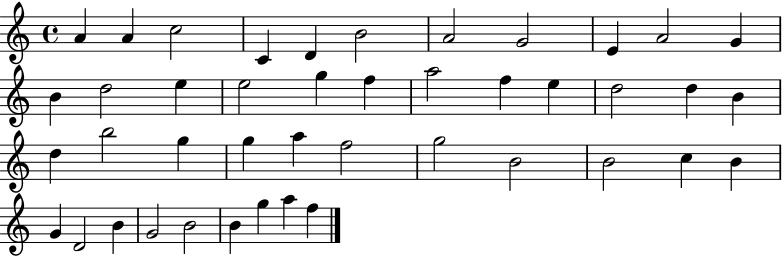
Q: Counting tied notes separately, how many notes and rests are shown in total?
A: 43